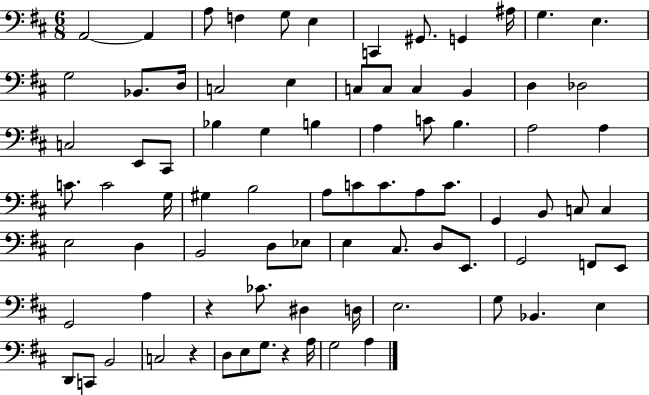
A2/h A2/q A3/e F3/q G3/e E3/q C2/q G#2/e. G2/q A#3/s G3/q. E3/q. G3/h Bb2/e. D3/s C3/h E3/q C3/e C3/e C3/q B2/q D3/q Db3/h C3/h E2/e C#2/e Bb3/q G3/q B3/q A3/q C4/e B3/q. A3/h A3/q C4/e. C4/h G3/s G#3/q B3/h A3/e C4/e C4/e. A3/e C4/e. G2/q B2/e C3/e C3/q E3/h D3/q B2/h D3/e Eb3/e E3/q C#3/e. D3/e E2/e. G2/h F2/e E2/e G2/h A3/q R/q Cb4/e. D#3/q D3/s E3/h. G3/e Bb2/q. E3/q D2/e C2/e B2/h C3/h R/q D3/e E3/e G3/e. R/q A3/s G3/h A3/q